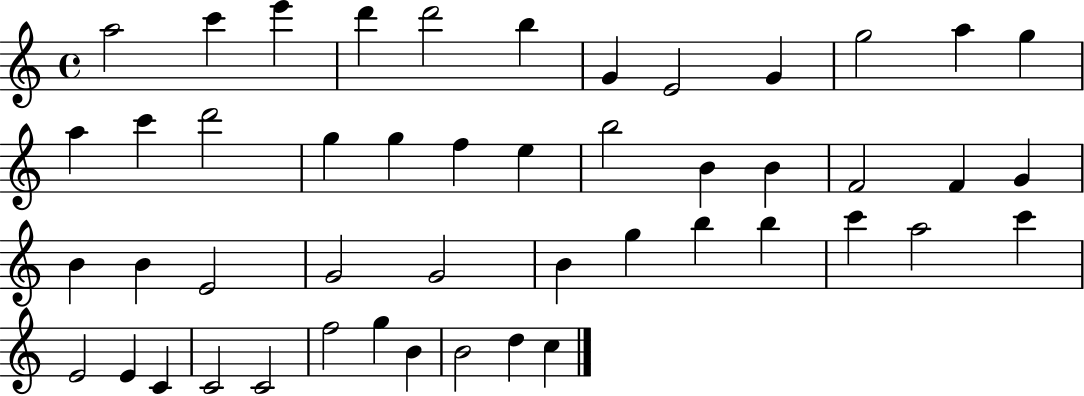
X:1
T:
M:C
L:1/8
K:C
a4 c'2 e'2 | d'2 d'4 b2 | G2 E4 G2 | g4 a2 g2 |
a2 c'2 d'4 | g2 g2 f2 e2 | b4 B2 B2 | F4 F2 G2 |
B2 B2 E4 | G4 G4 | B2 g2 b2 b2 | c'2 a4 c'2 |
E4 E2 C2 | C4 C4 | f4 g2 B2 | B4 d2 c2 |]